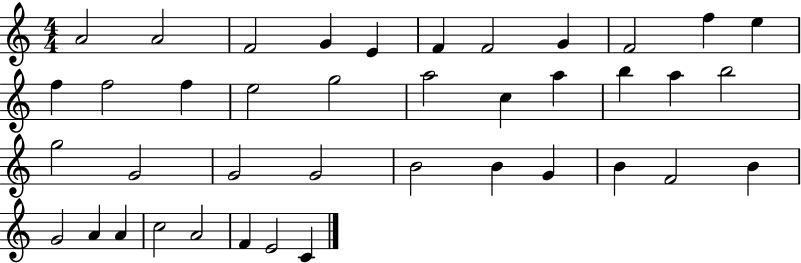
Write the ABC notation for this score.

X:1
T:
M:4/4
L:1/8
K:C
A4 A4 | F4 G2 E2 | F2 F4 G2 | F4 f2 e2 |
f2 f4 f2 | e4 g4 | a4 c2 a2 | b2 a2 b4 |
g4 G4 | G4 G4 | B4 B2 G2 | B2 F4 B2 |
G4 A2 A2 | c4 A4 | F2 E4 C2 |]